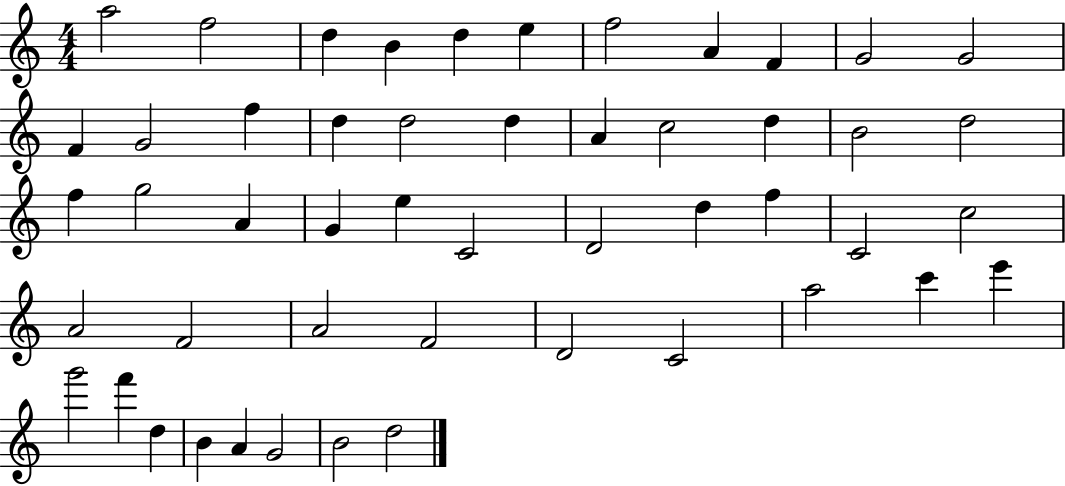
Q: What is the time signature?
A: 4/4